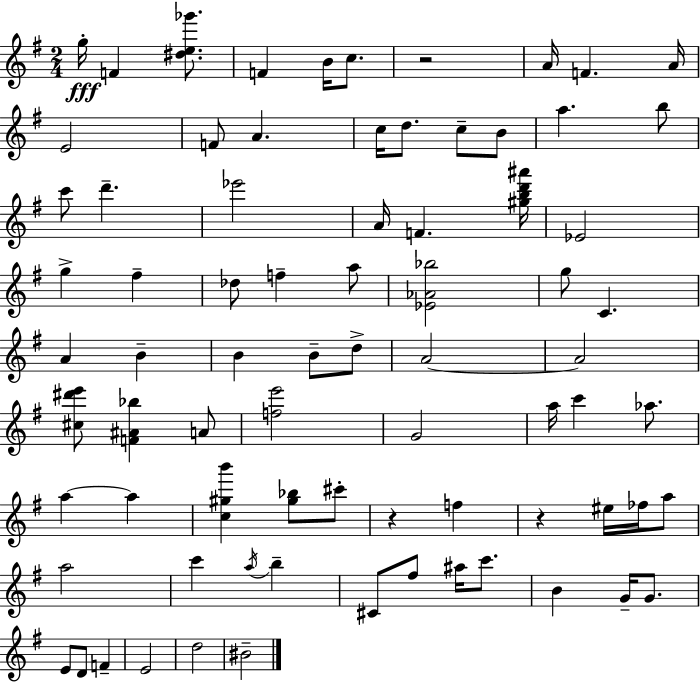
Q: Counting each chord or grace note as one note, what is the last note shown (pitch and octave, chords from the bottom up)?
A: B#4